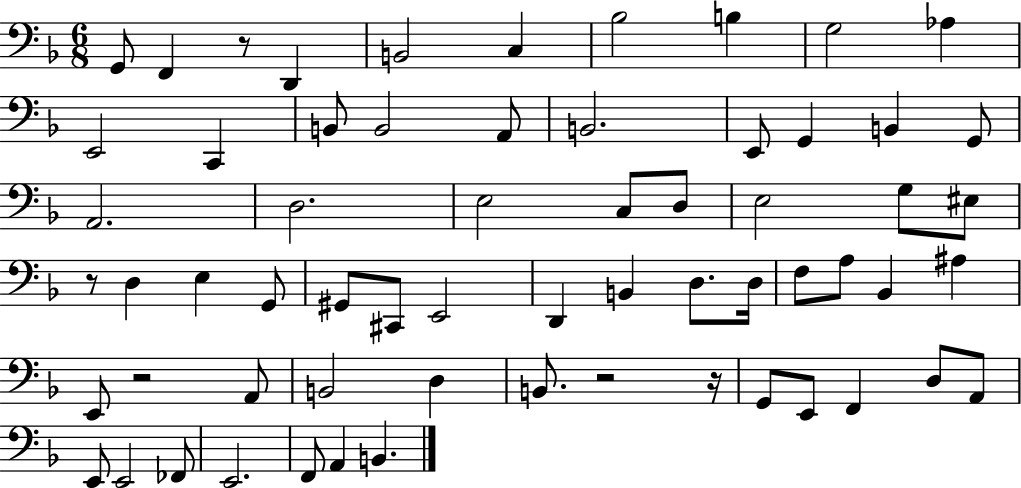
{
  \clef bass
  \numericTimeSignature
  \time 6/8
  \key f \major
  g,8 f,4 r8 d,4 | b,2 c4 | bes2 b4 | g2 aes4 | \break e,2 c,4 | b,8 b,2 a,8 | b,2. | e,8 g,4 b,4 g,8 | \break a,2. | d2. | e2 c8 d8 | e2 g8 eis8 | \break r8 d4 e4 g,8 | gis,8 cis,8 e,2 | d,4 b,4 d8. d16 | f8 a8 bes,4 ais4 | \break e,8 r2 a,8 | b,2 d4 | b,8. r2 r16 | g,8 e,8 f,4 d8 a,8 | \break e,8 e,2 fes,8 | e,2. | f,8 a,4 b,4. | \bar "|."
}